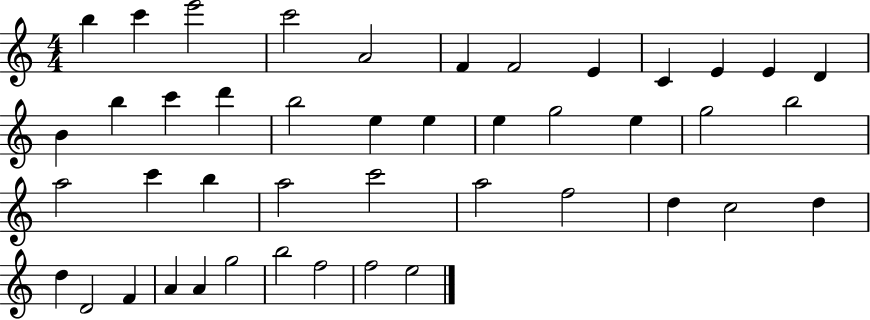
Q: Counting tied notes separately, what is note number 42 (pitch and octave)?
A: F5